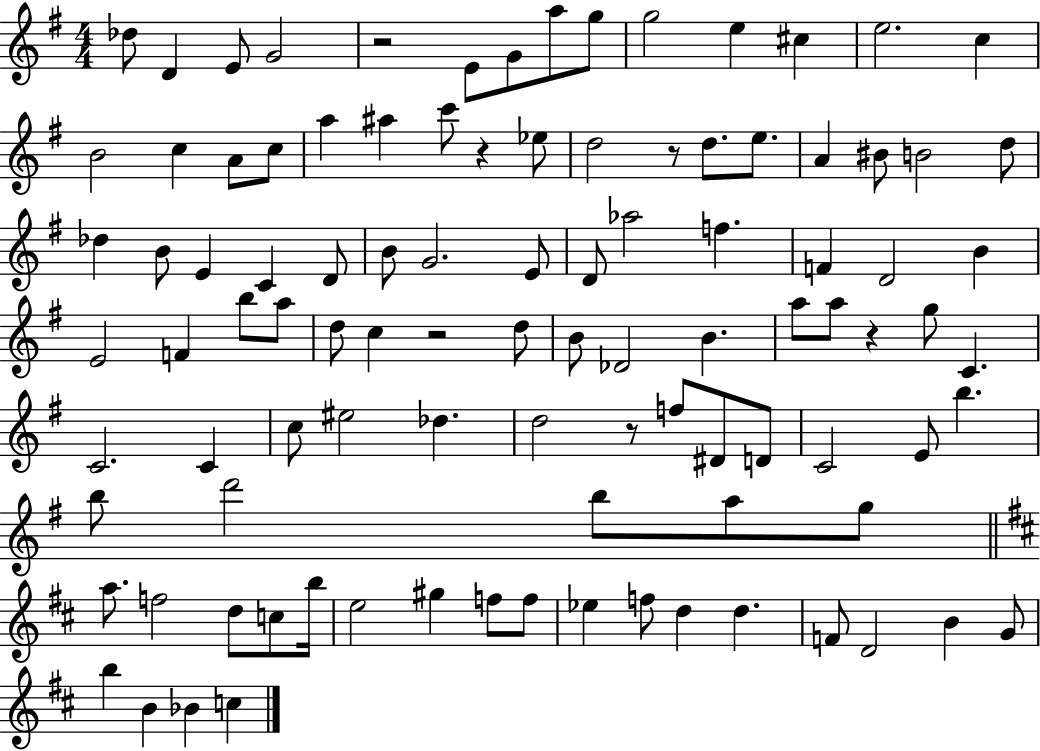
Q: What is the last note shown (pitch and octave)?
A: C5